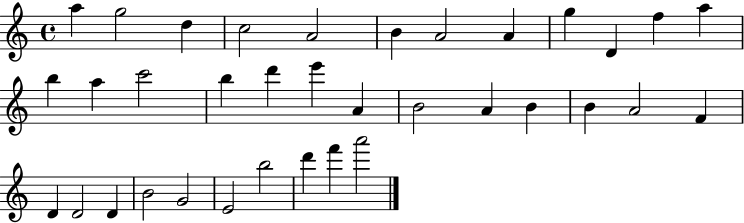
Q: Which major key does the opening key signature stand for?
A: C major